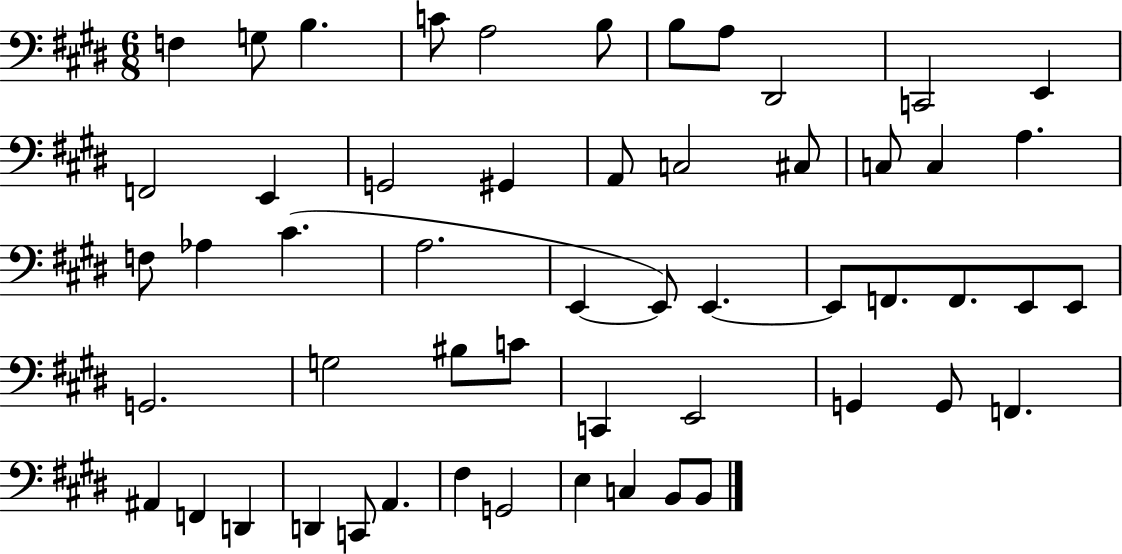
F3/q G3/e B3/q. C4/e A3/h B3/e B3/e A3/e D#2/h C2/h E2/q F2/h E2/q G2/h G#2/q A2/e C3/h C#3/e C3/e C3/q A3/q. F3/e Ab3/q C#4/q. A3/h. E2/q E2/e E2/q. E2/e F2/e. F2/e. E2/e E2/e G2/h. G3/h B#3/e C4/e C2/q E2/h G2/q G2/e F2/q. A#2/q F2/q D2/q D2/q C2/e A2/q. F#3/q G2/h E3/q C3/q B2/e B2/e